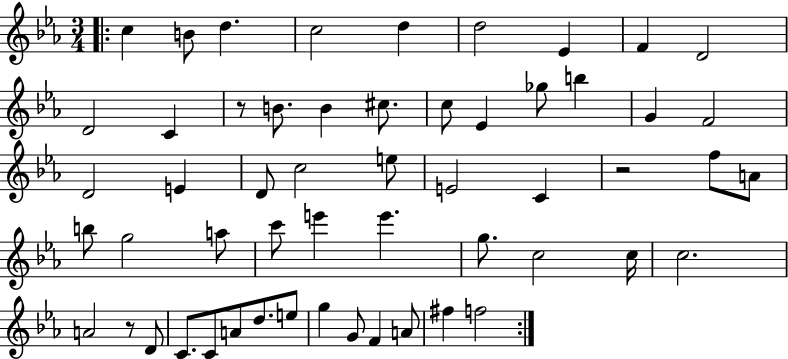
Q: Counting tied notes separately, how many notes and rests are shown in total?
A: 55